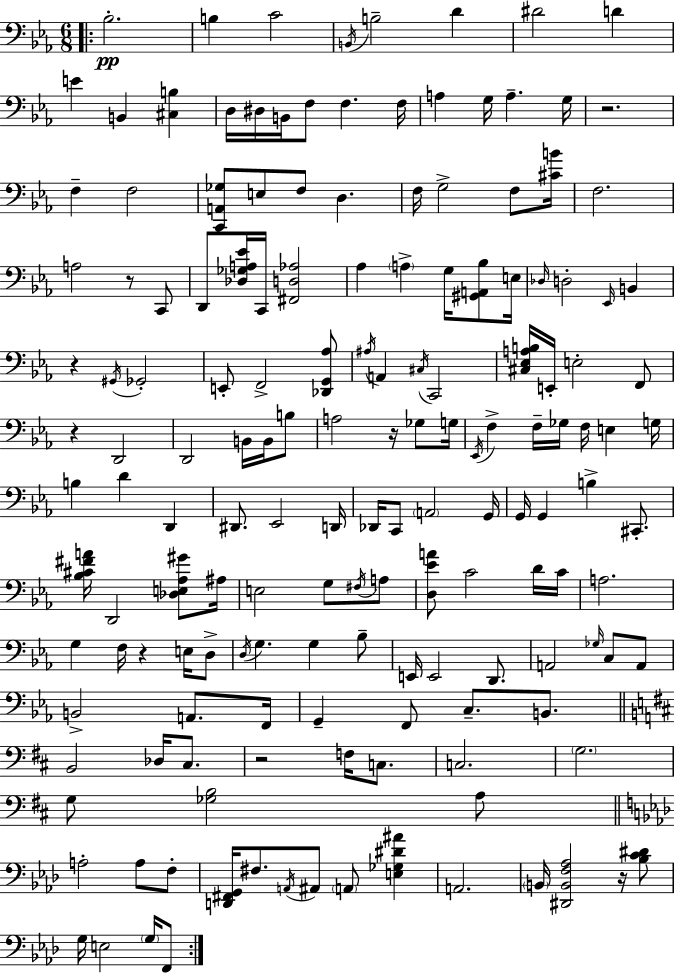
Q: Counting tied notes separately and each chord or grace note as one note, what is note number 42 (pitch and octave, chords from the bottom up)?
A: [G#2,A2,Bb3]